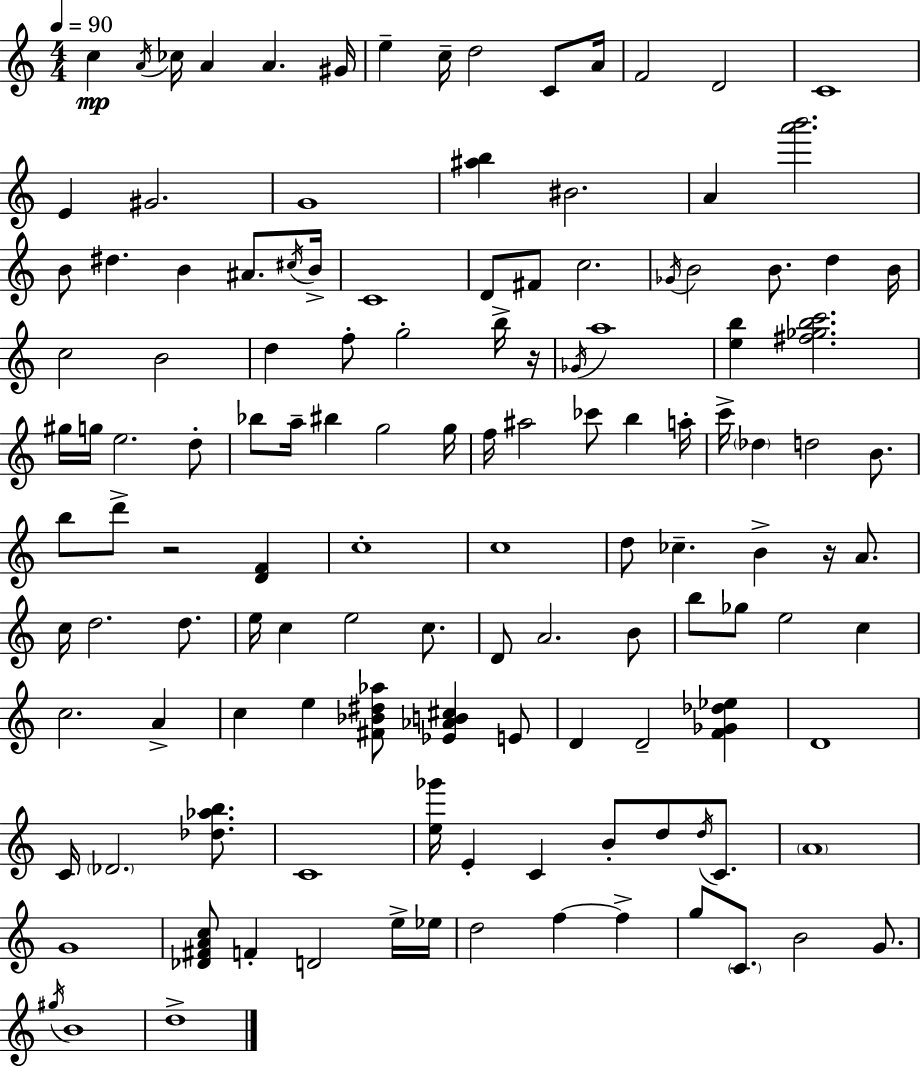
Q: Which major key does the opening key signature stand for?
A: C major